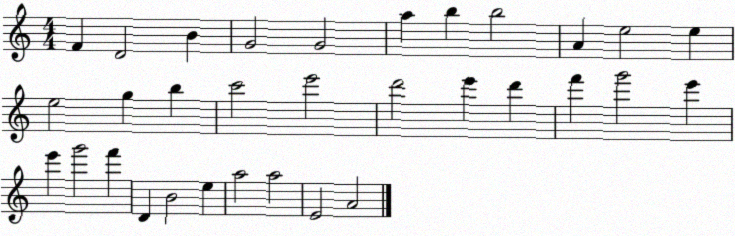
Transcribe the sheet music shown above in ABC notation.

X:1
T:
M:4/4
L:1/8
K:C
F2 D4 B2 | G4 G4 | a2 b2 b4 | A2 e4 e2 |
e4 g2 b2 | c'4 e'4 | d'4 e'2 d'2 | f'2 g'4 e'2 |
e'2 g'4 f'2 | D2 B4 e2 | a4 a4 | E4 A4 |]